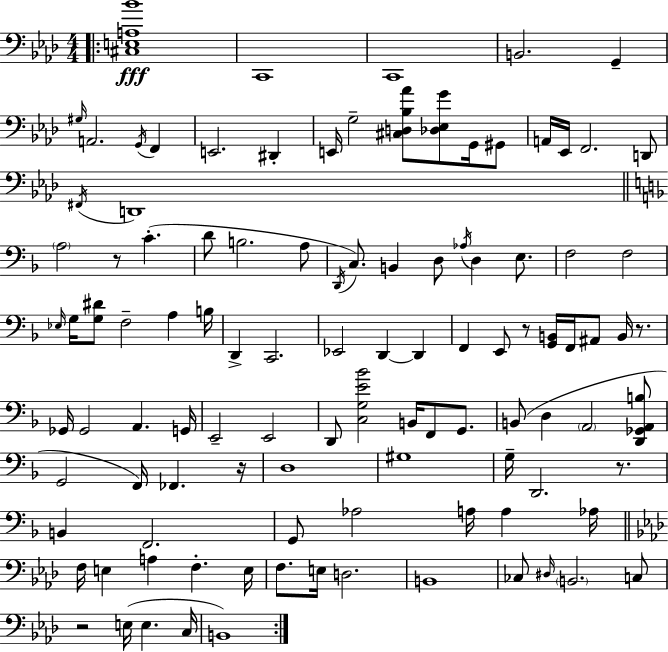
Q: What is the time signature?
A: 4/4